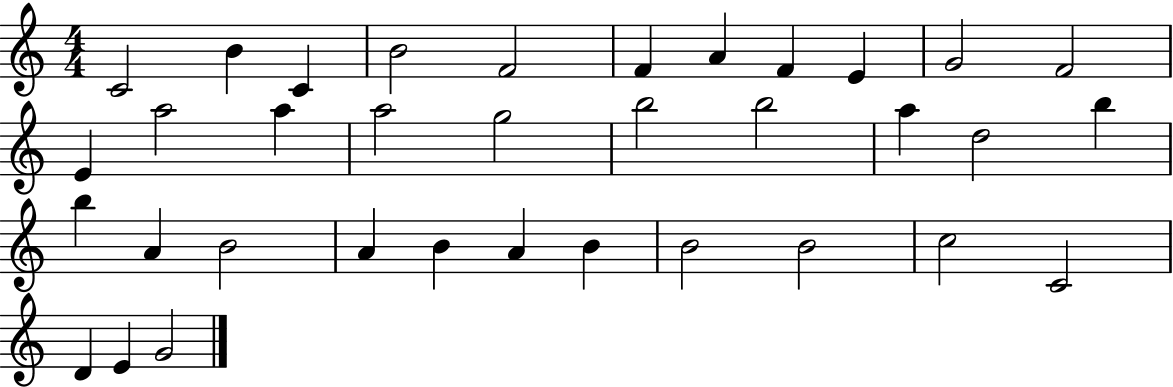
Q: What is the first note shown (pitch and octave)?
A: C4